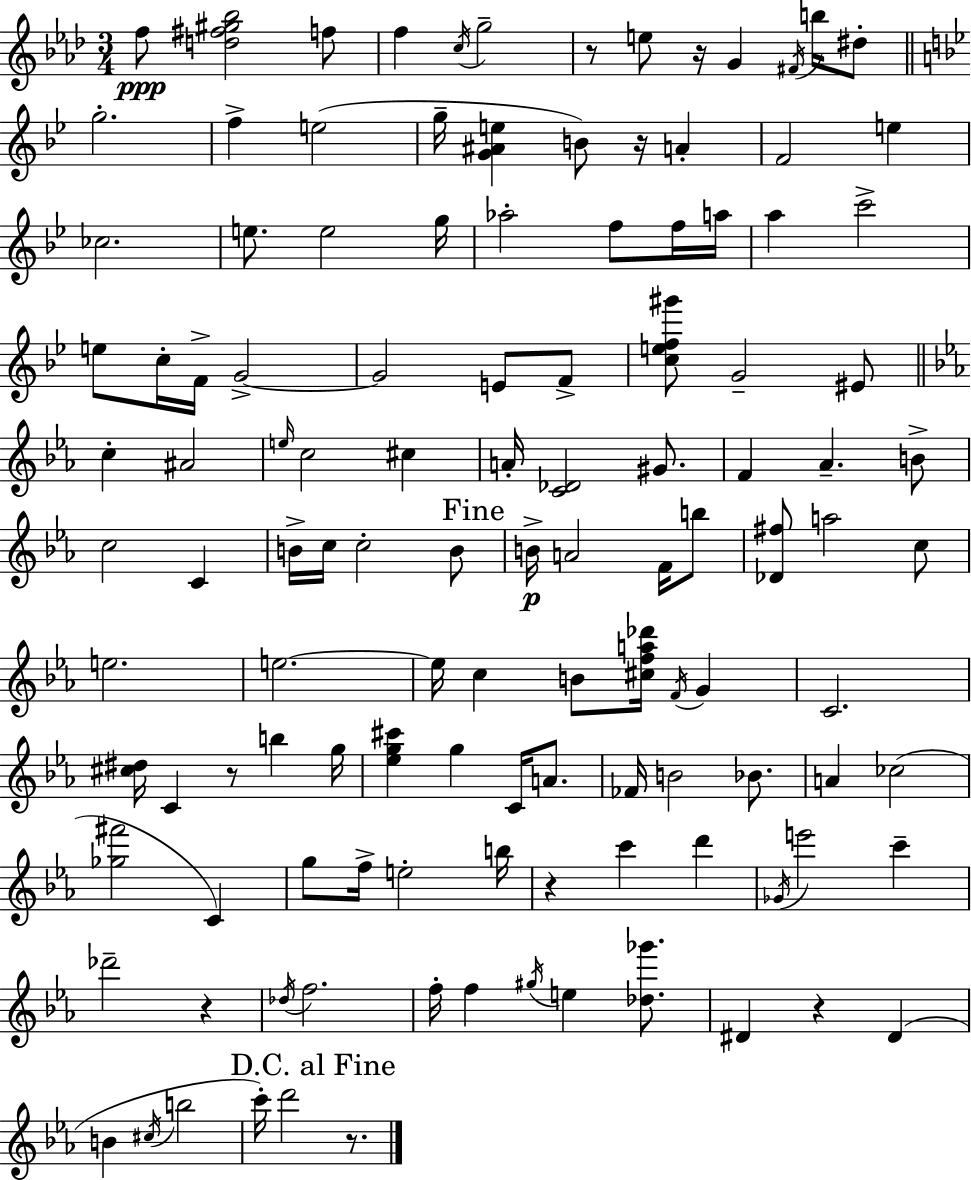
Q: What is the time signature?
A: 3/4